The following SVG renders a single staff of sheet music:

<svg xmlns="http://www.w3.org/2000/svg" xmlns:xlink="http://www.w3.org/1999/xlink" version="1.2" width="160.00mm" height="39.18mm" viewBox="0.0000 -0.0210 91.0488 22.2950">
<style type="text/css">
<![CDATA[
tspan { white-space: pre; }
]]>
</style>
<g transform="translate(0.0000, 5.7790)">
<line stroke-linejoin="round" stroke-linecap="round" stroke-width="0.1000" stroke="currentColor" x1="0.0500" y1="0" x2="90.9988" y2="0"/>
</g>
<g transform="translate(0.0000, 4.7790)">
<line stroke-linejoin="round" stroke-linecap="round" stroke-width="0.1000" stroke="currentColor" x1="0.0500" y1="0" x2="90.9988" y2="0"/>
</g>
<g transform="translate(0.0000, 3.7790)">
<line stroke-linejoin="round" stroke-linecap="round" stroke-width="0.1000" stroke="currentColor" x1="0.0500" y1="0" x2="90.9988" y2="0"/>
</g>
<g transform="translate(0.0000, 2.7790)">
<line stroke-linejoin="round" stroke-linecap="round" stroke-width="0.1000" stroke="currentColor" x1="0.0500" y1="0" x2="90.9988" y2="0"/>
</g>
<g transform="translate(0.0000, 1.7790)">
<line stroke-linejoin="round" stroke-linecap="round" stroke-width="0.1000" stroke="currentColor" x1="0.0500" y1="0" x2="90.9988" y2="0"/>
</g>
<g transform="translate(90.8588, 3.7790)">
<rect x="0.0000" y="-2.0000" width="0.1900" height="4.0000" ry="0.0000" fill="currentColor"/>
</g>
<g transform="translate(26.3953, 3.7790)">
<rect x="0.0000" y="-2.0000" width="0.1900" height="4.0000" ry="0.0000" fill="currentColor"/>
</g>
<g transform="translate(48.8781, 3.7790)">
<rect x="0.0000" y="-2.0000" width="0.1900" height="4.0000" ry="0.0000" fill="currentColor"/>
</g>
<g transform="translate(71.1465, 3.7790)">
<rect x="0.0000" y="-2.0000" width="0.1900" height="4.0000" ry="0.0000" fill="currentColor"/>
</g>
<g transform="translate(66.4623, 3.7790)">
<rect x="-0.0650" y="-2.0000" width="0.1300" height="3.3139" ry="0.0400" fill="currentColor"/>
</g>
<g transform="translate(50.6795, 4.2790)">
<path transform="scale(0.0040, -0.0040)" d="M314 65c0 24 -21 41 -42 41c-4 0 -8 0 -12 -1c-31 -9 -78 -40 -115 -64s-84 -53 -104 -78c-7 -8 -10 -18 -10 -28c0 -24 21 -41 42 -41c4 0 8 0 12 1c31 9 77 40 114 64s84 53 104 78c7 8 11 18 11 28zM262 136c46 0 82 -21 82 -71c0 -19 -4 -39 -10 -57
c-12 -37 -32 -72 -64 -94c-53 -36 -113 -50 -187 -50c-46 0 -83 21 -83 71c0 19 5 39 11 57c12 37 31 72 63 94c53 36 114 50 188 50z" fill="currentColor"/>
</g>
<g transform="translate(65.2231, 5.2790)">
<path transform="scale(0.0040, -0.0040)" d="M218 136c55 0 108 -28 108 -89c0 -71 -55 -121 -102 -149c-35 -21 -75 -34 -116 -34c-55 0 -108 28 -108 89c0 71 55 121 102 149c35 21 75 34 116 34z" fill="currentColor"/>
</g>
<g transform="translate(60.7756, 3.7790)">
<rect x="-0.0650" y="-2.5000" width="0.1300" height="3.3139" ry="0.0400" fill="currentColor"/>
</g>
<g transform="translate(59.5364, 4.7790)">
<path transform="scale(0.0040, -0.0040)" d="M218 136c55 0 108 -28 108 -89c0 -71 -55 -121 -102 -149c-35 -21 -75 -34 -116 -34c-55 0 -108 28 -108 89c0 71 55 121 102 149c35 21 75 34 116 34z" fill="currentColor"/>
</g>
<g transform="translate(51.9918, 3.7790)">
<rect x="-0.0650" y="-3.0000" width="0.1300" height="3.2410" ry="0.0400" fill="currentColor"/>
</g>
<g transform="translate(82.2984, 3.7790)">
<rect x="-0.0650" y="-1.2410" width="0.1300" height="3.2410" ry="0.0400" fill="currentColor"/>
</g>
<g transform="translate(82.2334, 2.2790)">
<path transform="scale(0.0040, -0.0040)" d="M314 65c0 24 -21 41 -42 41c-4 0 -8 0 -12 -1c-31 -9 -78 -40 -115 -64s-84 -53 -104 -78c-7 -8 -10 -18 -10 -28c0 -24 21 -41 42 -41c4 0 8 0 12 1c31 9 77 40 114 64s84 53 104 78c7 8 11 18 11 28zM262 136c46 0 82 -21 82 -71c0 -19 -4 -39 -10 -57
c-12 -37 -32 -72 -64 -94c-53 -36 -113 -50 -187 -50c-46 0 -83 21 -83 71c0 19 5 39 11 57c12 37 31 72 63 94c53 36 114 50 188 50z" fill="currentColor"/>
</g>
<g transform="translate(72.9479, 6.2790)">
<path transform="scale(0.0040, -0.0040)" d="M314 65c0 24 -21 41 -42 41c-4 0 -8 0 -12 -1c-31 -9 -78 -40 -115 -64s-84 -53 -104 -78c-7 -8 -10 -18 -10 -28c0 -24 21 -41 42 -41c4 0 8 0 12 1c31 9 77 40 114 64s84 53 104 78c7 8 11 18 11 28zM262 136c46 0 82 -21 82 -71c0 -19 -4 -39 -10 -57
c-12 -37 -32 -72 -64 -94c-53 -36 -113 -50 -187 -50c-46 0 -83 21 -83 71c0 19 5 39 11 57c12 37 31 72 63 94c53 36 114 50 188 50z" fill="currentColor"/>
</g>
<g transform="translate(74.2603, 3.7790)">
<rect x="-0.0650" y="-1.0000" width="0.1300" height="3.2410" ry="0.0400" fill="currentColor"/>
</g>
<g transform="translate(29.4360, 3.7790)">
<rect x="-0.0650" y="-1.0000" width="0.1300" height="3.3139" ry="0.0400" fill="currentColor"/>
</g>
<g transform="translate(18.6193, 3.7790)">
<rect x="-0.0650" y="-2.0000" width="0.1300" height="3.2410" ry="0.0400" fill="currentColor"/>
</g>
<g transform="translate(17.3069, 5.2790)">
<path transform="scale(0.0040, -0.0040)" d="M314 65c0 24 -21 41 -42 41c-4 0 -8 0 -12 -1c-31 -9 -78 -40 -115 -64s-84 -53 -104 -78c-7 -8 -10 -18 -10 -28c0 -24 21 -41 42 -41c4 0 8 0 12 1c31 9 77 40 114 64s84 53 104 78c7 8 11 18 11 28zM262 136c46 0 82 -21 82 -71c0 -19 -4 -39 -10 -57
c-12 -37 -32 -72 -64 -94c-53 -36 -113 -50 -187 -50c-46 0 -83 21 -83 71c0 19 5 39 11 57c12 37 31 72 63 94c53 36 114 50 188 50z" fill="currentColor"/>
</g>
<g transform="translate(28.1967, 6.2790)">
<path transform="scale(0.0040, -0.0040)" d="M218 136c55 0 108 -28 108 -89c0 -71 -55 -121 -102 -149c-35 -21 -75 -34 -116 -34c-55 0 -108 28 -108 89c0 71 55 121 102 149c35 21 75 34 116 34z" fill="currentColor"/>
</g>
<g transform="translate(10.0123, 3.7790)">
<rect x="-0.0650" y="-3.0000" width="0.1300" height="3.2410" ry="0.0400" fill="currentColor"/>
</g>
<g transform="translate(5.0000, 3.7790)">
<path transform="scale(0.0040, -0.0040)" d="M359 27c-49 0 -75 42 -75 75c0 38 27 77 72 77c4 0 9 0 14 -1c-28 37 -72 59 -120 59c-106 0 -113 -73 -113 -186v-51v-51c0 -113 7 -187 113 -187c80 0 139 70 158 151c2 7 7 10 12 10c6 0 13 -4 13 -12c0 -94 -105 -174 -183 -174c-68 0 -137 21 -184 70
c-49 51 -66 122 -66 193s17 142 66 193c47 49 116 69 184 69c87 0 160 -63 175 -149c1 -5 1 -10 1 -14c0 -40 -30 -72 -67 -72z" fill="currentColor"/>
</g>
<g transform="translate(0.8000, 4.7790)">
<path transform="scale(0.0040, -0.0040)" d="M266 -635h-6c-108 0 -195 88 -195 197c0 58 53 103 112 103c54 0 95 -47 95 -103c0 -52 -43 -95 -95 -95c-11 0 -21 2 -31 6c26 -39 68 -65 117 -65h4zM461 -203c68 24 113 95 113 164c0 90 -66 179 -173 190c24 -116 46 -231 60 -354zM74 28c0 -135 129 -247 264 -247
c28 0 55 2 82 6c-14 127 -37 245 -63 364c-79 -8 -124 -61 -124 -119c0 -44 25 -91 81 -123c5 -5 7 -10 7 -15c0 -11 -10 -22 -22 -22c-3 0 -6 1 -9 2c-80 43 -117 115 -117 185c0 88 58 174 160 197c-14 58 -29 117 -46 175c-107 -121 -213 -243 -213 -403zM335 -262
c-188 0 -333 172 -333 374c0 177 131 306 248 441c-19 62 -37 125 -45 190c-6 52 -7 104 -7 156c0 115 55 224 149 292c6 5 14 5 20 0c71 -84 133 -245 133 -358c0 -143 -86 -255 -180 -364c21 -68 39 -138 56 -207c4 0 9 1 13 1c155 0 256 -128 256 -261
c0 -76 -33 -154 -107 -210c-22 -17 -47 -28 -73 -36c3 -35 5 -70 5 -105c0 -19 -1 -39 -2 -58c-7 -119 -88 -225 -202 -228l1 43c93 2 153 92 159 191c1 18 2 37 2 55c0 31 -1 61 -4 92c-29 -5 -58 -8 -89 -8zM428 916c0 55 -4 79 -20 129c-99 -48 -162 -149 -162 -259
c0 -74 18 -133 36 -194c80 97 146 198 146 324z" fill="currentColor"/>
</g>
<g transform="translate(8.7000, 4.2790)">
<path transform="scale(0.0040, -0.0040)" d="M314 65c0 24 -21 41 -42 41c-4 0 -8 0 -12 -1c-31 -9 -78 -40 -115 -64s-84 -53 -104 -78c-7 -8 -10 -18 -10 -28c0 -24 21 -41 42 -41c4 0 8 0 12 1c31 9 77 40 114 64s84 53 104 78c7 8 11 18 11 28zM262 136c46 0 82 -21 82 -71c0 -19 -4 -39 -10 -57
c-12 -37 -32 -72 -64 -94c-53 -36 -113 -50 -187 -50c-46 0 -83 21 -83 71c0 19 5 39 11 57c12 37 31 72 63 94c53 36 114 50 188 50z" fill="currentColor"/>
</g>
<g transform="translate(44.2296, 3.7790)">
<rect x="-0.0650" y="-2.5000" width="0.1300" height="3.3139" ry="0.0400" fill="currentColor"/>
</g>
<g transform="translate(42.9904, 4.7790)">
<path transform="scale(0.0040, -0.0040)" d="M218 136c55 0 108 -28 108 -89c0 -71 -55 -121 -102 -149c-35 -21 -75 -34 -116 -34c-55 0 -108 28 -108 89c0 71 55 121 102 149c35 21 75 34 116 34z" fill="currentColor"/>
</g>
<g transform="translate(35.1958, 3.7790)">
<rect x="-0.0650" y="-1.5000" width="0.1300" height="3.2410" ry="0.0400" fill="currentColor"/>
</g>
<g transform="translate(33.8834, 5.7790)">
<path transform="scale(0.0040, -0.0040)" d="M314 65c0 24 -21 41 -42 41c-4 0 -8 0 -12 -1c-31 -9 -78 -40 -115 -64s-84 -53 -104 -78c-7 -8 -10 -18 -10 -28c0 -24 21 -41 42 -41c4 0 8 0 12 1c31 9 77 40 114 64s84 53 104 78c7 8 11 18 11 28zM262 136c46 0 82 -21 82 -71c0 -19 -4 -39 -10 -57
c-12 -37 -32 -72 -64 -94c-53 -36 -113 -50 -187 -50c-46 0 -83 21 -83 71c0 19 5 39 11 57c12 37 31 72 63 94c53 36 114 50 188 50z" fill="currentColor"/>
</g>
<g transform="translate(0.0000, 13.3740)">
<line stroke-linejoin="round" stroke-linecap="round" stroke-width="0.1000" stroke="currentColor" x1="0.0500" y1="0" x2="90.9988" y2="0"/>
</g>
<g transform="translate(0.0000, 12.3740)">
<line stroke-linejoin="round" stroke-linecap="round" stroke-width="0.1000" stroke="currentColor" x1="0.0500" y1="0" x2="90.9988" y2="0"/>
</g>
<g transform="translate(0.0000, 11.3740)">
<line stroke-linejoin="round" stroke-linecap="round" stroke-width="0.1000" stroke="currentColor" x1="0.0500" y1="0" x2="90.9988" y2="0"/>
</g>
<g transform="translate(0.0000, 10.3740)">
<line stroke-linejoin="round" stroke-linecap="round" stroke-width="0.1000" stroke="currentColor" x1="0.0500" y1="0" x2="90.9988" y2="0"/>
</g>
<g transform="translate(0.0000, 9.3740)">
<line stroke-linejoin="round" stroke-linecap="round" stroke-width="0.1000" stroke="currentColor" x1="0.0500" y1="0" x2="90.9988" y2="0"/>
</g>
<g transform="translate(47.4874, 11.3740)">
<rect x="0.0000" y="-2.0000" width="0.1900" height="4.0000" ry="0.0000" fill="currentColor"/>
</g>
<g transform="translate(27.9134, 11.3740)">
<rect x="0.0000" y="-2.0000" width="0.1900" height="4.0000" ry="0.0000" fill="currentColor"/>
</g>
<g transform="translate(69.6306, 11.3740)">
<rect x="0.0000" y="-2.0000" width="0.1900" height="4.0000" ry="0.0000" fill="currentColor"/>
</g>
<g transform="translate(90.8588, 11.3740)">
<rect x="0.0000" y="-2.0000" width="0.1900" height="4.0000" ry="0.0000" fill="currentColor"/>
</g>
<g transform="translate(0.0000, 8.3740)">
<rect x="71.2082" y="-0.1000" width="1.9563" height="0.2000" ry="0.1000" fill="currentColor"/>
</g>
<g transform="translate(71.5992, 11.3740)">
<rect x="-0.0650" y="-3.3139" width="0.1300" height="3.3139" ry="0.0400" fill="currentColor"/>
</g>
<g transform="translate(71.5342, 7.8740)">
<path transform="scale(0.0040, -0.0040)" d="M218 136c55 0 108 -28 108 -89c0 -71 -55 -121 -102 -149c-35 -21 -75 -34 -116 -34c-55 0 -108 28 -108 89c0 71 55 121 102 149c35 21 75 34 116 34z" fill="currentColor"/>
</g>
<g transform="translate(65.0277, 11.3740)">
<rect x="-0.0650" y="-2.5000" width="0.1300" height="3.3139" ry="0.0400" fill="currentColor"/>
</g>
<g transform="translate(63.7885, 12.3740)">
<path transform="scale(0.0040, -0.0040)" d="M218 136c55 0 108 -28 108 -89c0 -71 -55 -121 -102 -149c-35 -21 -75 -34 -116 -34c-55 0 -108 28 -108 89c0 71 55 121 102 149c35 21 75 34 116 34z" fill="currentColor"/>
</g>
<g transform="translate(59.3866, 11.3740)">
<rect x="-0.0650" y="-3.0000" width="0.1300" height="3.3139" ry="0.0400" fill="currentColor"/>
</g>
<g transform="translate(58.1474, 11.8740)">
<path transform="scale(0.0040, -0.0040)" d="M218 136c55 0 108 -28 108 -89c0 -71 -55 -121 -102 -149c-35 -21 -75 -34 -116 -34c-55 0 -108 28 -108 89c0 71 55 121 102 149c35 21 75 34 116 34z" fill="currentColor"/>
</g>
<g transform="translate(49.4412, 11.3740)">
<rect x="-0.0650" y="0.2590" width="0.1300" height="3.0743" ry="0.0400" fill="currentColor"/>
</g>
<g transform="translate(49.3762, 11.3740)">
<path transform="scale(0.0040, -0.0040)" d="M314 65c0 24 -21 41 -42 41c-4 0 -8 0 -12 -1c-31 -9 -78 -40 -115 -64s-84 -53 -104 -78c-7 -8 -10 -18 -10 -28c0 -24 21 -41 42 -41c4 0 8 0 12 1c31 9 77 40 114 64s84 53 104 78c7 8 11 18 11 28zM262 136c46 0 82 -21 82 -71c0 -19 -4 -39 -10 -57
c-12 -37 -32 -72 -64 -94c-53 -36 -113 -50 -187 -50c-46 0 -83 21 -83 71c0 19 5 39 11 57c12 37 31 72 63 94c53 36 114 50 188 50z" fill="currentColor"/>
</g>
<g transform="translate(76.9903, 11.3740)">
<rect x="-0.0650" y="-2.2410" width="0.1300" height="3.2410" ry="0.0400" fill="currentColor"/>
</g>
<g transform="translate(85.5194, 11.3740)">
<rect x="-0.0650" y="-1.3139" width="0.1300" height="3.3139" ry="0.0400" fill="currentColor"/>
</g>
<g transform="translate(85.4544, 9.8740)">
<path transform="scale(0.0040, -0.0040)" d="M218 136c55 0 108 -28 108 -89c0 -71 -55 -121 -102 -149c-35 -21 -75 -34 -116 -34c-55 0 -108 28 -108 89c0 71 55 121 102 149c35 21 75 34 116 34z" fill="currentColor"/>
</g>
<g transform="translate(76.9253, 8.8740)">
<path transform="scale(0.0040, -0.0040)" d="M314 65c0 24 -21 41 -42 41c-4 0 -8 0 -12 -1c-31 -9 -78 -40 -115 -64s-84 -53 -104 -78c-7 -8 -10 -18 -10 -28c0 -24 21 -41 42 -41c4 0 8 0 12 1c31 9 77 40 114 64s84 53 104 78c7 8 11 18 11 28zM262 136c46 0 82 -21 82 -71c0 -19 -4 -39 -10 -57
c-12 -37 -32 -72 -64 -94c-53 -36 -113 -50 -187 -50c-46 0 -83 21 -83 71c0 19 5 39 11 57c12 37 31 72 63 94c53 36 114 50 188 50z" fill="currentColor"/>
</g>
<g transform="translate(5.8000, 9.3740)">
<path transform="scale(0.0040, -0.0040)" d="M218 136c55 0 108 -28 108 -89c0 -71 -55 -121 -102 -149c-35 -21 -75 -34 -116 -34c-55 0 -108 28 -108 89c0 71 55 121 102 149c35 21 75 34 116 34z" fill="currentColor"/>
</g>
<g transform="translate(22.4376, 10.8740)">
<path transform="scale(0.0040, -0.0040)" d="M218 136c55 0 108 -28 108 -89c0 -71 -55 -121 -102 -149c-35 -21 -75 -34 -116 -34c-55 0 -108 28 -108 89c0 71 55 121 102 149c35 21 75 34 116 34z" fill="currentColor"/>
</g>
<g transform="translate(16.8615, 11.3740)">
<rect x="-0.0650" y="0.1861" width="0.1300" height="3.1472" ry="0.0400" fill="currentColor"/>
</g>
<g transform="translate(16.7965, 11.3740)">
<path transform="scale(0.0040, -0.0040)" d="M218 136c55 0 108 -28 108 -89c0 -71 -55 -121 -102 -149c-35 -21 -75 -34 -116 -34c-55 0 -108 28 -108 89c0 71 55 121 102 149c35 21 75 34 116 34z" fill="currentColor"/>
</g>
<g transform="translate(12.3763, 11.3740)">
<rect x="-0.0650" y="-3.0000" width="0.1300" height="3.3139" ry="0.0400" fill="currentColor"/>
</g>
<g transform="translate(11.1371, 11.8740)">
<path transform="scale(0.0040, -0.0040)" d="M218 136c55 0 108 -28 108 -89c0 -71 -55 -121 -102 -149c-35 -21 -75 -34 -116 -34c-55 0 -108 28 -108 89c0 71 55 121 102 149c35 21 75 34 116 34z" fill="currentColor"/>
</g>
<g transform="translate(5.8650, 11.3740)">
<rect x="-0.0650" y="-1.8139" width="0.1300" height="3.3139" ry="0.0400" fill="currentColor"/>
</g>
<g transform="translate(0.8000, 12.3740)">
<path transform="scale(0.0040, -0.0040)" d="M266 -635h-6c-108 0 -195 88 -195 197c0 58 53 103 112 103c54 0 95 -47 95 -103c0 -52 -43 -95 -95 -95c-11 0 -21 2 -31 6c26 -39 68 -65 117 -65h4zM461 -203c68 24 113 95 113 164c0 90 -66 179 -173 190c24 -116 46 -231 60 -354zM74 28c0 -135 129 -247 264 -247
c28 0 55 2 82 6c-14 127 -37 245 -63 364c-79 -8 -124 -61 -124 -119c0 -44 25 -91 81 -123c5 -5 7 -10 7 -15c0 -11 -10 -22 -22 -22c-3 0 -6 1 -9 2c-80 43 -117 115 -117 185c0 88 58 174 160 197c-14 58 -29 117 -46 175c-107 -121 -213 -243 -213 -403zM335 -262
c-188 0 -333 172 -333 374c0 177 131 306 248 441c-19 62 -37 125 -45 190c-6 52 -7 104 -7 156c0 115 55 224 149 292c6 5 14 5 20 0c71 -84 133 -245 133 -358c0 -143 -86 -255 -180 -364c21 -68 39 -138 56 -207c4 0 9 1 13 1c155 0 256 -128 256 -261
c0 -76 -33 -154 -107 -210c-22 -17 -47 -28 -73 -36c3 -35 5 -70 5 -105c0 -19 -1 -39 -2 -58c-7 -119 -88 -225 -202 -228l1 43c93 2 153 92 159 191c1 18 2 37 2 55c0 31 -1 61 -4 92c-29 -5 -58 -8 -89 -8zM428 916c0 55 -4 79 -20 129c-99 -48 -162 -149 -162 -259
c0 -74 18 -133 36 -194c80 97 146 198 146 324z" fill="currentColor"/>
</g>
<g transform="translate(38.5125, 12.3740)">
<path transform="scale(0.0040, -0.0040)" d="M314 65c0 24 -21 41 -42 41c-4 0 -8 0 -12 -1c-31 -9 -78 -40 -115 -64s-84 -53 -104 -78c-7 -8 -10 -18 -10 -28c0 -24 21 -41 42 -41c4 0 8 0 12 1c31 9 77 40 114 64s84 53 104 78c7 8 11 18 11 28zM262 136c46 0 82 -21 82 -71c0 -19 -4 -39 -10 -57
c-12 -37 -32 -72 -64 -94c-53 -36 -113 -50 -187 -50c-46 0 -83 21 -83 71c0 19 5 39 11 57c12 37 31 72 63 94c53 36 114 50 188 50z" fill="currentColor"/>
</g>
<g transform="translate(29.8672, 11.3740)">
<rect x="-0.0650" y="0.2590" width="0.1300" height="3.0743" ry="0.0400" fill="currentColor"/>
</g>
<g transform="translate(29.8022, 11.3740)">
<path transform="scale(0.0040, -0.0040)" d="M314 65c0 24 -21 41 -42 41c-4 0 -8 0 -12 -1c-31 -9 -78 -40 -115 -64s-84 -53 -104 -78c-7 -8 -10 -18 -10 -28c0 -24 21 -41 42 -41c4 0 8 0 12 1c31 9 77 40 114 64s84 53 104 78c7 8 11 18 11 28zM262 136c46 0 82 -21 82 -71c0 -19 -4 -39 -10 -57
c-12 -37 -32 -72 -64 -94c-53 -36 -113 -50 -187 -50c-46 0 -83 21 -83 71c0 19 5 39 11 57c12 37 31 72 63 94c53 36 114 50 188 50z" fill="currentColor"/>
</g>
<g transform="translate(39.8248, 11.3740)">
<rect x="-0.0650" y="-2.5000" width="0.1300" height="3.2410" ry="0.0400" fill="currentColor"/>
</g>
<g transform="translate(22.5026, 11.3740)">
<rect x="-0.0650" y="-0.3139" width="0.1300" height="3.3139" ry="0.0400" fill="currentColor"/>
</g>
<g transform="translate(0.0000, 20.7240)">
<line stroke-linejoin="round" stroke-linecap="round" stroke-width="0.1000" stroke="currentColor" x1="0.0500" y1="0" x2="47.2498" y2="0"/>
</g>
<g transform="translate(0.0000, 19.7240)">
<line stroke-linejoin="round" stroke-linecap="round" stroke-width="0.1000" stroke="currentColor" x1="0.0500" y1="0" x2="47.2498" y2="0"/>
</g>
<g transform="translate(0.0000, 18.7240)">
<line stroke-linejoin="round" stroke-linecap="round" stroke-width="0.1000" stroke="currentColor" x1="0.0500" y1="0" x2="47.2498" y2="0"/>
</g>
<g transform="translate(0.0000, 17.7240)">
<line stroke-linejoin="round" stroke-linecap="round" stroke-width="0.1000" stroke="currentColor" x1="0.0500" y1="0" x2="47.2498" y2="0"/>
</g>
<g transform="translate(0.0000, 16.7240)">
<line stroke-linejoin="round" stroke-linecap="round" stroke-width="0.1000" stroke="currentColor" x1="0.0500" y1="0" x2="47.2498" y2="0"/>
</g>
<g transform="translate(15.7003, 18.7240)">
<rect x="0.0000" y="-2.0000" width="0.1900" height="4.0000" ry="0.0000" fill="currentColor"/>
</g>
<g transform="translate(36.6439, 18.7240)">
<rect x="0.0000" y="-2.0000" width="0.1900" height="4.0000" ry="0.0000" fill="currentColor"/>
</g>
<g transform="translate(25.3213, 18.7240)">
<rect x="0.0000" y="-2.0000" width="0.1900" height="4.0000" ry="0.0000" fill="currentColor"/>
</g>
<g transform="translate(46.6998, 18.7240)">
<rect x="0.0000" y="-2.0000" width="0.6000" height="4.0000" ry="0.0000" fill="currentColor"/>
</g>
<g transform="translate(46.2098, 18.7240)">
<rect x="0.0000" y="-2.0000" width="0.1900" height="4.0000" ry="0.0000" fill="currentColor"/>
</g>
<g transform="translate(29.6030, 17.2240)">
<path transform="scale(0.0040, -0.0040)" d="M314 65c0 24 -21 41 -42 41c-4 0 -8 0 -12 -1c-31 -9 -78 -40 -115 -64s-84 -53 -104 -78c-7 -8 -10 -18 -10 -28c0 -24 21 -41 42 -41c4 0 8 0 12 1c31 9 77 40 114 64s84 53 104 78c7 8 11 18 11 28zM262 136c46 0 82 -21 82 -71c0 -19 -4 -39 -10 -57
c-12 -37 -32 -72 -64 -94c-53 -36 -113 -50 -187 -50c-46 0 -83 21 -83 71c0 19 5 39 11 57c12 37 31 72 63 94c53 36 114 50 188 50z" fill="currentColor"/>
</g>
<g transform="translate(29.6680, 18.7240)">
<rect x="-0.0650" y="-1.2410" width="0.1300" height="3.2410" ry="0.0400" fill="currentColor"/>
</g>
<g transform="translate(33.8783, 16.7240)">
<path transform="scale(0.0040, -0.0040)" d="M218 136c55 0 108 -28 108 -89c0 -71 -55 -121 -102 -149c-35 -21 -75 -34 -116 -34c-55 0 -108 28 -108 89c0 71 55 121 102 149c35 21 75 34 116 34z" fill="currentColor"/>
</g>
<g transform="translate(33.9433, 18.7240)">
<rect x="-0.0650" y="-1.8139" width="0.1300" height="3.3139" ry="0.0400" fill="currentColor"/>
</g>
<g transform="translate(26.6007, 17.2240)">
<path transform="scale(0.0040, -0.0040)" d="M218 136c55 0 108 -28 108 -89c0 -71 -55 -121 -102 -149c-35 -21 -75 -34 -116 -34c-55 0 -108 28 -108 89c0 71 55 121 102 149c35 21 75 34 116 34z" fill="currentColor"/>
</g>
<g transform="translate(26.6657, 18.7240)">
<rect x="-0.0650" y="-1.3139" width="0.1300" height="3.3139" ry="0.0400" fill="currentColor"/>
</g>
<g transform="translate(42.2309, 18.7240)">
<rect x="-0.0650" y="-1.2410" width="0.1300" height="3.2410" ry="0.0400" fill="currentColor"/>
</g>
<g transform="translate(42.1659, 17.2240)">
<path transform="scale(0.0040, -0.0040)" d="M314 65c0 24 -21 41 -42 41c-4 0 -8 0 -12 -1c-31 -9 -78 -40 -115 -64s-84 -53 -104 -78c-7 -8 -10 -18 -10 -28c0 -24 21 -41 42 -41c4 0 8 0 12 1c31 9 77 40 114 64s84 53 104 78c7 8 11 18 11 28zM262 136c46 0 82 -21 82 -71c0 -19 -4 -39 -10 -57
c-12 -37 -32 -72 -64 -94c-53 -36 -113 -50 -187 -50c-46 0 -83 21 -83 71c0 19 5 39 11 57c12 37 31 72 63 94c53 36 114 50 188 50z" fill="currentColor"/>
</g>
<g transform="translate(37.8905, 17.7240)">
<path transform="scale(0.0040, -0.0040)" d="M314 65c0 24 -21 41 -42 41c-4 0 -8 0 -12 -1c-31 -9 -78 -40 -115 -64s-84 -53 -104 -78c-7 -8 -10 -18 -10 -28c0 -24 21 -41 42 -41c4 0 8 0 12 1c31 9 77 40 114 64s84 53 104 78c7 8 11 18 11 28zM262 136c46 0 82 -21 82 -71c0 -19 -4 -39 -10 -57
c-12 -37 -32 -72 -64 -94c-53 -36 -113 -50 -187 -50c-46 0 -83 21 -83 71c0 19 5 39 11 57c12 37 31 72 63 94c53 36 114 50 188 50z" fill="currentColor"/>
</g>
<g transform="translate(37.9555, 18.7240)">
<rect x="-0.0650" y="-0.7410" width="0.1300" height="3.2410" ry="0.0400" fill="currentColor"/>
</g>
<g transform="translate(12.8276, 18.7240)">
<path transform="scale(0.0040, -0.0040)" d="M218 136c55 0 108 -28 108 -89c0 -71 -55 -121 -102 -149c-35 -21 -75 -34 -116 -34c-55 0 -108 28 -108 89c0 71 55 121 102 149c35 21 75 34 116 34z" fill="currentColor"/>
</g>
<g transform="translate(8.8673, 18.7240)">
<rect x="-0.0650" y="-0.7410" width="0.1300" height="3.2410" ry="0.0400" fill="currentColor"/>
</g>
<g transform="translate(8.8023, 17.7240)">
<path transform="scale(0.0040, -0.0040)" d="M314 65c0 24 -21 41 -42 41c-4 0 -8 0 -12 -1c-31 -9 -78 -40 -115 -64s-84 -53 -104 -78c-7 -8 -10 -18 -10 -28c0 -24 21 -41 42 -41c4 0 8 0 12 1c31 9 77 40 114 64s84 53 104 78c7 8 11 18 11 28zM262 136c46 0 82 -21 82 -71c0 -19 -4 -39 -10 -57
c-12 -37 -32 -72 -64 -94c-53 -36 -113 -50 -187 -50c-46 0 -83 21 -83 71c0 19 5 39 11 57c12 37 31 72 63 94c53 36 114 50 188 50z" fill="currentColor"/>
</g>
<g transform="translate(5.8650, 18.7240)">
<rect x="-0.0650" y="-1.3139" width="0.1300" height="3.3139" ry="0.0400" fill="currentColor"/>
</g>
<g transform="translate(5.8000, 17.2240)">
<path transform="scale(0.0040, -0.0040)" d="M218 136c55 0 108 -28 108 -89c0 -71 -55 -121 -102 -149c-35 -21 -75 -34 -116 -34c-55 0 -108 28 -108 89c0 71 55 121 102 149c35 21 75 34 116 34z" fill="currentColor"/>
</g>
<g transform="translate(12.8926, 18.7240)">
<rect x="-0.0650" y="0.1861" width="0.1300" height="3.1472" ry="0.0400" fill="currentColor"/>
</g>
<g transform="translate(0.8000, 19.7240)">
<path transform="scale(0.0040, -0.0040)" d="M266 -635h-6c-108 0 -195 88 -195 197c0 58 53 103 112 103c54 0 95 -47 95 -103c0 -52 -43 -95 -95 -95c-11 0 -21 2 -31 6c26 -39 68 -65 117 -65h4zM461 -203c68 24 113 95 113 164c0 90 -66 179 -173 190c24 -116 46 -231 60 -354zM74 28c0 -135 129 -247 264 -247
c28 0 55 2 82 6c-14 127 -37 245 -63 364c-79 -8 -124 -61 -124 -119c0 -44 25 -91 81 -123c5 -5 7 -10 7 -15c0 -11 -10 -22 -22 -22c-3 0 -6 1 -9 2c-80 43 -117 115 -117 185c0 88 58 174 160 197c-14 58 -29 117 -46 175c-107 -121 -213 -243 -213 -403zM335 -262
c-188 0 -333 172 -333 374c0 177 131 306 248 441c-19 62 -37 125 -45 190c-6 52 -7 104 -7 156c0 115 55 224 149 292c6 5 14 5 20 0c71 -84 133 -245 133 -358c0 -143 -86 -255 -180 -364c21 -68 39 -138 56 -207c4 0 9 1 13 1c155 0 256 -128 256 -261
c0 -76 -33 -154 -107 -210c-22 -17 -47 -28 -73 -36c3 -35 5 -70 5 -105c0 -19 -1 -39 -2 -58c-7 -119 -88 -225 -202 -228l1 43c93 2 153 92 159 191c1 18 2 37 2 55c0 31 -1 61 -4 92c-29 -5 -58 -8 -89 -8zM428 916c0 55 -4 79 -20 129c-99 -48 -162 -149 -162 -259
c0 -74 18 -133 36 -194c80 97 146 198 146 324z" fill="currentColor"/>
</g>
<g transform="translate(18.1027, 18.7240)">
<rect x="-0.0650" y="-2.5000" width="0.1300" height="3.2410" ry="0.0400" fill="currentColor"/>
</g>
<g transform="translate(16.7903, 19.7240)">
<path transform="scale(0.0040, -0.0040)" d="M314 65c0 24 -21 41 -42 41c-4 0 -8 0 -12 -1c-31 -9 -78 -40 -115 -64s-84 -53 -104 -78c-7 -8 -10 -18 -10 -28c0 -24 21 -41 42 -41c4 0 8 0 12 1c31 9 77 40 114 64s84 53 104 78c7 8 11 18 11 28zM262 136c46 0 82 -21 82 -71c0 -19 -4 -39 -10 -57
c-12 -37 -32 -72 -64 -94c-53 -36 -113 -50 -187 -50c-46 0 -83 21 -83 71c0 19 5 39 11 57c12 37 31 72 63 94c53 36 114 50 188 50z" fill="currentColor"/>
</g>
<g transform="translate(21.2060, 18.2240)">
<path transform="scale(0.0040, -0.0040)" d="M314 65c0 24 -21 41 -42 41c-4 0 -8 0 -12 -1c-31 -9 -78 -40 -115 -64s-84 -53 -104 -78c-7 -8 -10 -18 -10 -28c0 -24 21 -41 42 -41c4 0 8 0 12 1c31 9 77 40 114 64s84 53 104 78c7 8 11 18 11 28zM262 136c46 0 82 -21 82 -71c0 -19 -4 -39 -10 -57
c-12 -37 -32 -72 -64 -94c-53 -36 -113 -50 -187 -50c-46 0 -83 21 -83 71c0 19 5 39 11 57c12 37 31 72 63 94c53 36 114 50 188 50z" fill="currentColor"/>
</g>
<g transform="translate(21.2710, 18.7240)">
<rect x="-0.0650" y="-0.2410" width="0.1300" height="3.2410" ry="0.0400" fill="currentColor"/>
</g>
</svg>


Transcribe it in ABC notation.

X:1
T:
M:C
L:1/8
K:C
A4 F4 | D2 E4 G2 | A4 G2 F2 | D4 e4 |
f2 A2 B2 c2 | B4 G4 | B4 A2 G2 | b2 g4 e2 |
e2 d4 B2 | G4 c4 | e2 e4 f2 | d4 e4 |]